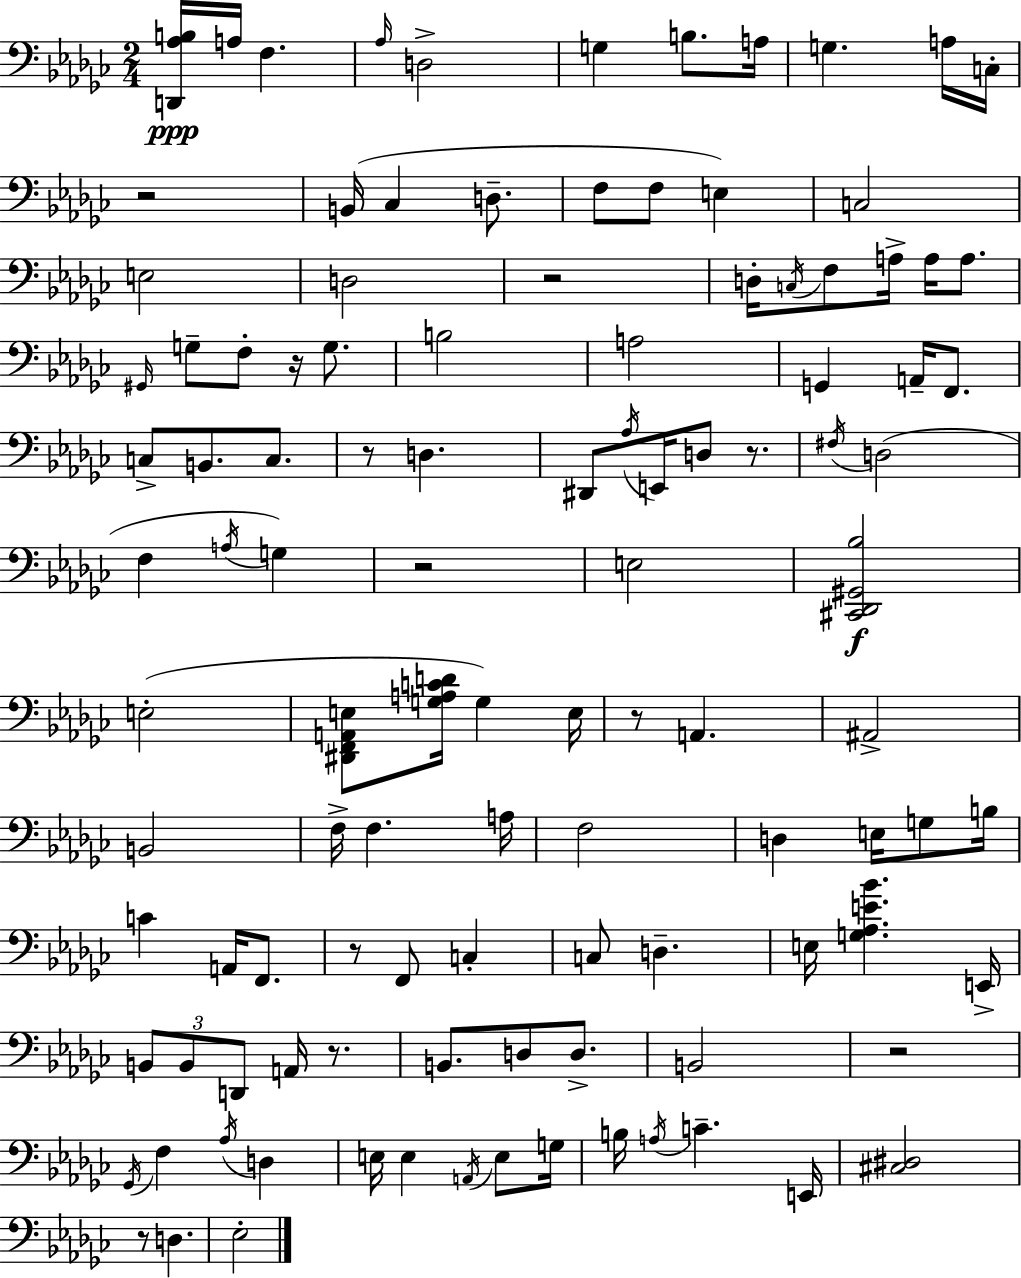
{
  \clef bass
  \numericTimeSignature
  \time 2/4
  \key ees \minor
  <d, aes b>16\ppp a16 f4. | \grace { aes16 } d2-> | g4 b8. a16 | g4. a16 c16-. | \break r2 | b,16( ces4 d8.-- | f8 f8 e4) | c2 | \break e2 | d2 | r2 | d16-. \acciaccatura { c16 } f8 a16-> a16 a8. | \break \grace { gis,16 } g8-- f8-. r16 g8. | b2 | a2 | g,4 a,16-- f,8. | \break c8-> b,8. c8. | r8 d4. | dis,8 \acciaccatura { aes16 } e,16 d8 r8. | \acciaccatura { fis16 } d2( | \break f4 \acciaccatura { a16 }) g4 | r2 | e2 | <cis, des, gis, bes>2\f | \break e2-.( | <dis, f, a, e>8 <g a c' d'>16 g4) e16 | r8 a,4. | ais,2-> | \break b,2 | f16-> f4. a16 | f2 | d4 e16 g8 b16 | \break c'4 a,16 f,8. | r8 f,8 c4-. | c8 d4.-- | e16 <g aes e' bes'>4. e,16-> | \break \tuplet 3/2 { b,8 b,8 d,8 } a,16 r8. | b,8. d8 d8.-> | b,2 | r2 | \break \acciaccatura { ges,16 } f4 \acciaccatura { aes16 } d4 | e16 e4 \acciaccatura { a,16 } e8 g16 | b16 \acciaccatura { a16 } c'4.-- e,16 | <cis dis>2 | \break r8 d4. | ees2-. | \bar "|."
}